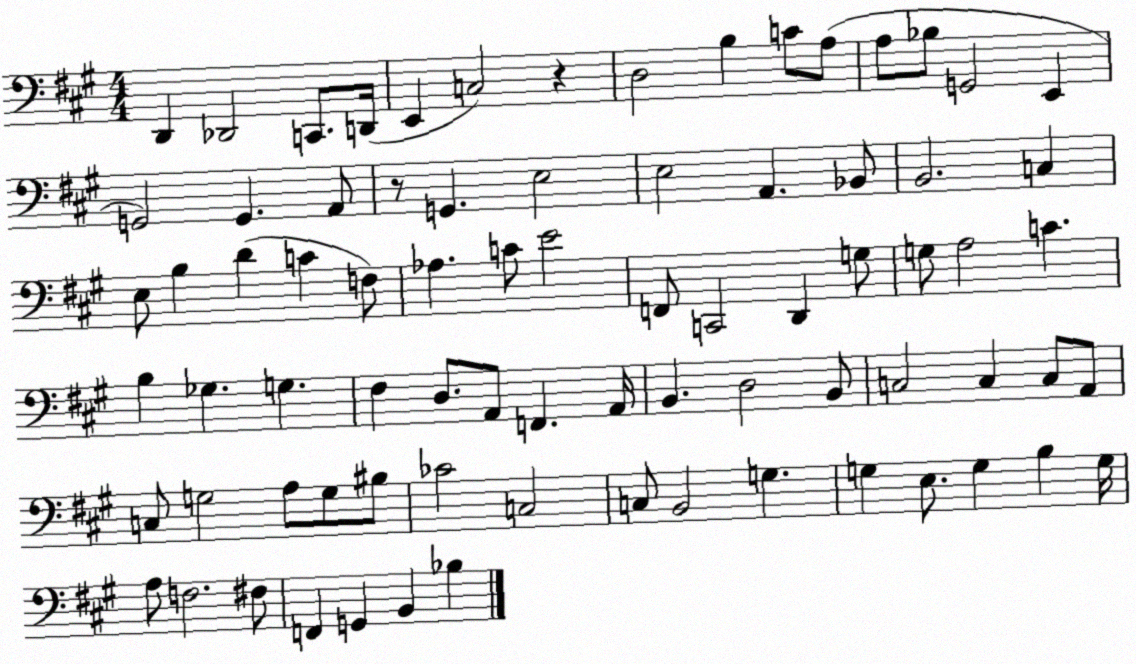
X:1
T:
M:4/4
L:1/8
K:A clef=bass
D,,2 _D,,4 =C,,3/2 (=D,,/2 | E,,2 =C,4) z2 | D,4 B,2 =C (A, | A, _B, =G,,4 E,,2 |
=G,,4) =G,,3 A,, | z =G,,3 E,4 | E,4 A,,3 _B,, | B,,6 =C,2 |
E, B,2 (D2 =C2 =F,) | _A,3 =C E4 | =F,, =C,,4 D,,2 =G, | =G, A,4 =C3 |
B,2 _G,3 =G,3 | F,2 D,3/2 A,, =F,,3 A,,/2 | B,,3 D,4 B,, | =C,4 =C,2 =C, A,, |
=C, =G,4 A, =G, ^B, | _C4 =C,4 | =C, B,,4 =G,3 | =G,2 E,3/2 =G,2 B,2 =G,/2 |
A, =F,6 ^F, | =F,,2 =G,,2 B,,2 _B,2 |]